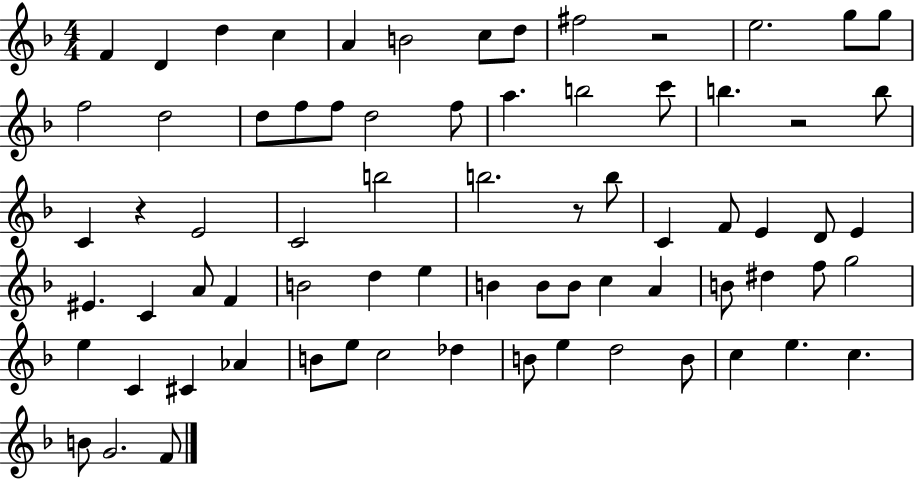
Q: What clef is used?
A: treble